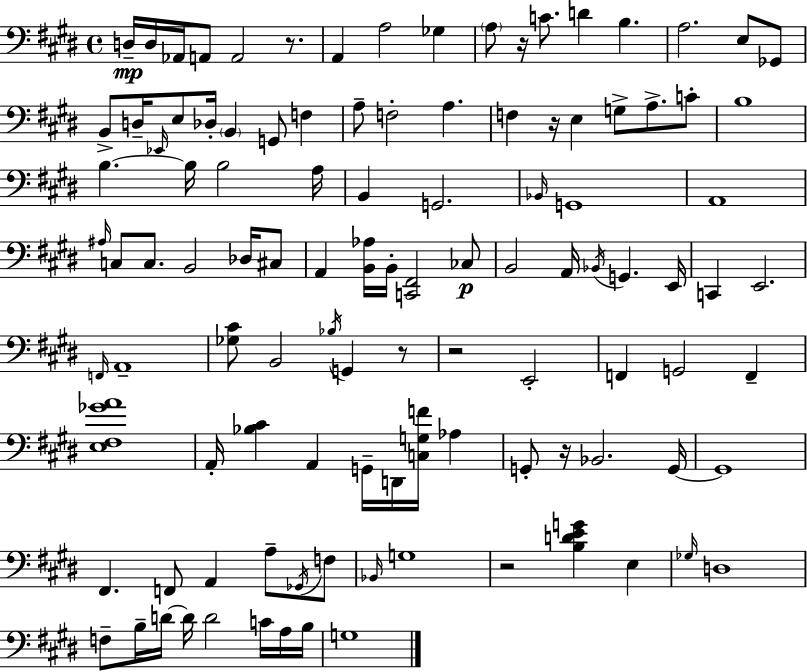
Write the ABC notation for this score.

X:1
T:
M:C
L:1/8
K:E clef=bass
!mp!!tenuto!=D,/2 =D,/2 _A,,/2 =A,, =A,,4 z3/2 | A,,2 A,4 _G,2 | A, z/2 =C3/2 =D2 B,3 | A,6 E, _G,, |
!accent!B,, !tenuto!=D,/2 {_E,,/2} =E, ._D,/2 B,,2 =G,, =F,2 | !tenuto!A, .=F,4 A,3 | =F,2 z/2 E,2 !accent!=G, !accent!A,3/2 .=C | B,8 |
B,3- B,/2 B,4 A,/2 | B,,2 =G,,6 | {_B,,/2} =G,,8 | A,,8 |
{^A,/2} =C, =C,3/2 B,,4 _D,/2 ^C, | A,,2 [B,,_A,]/2 .B,,/2 [=C,,F,,]4 !p!_C, | B,,4 A,,/2 {/_B,,/2} =G,,3 E,,/2 | =C,,2 E,,6 |
{=F,,/2} !tenuto!A,,8 | [_G,C] B,,4 {/_B,/2} =G,,2 z | z4 .E,,4 | =F,,2 =G,,4 !tenuto!=F,,2 |
[E,F,_GA]8 | .A,,/2 [_B,C]2 A,,2 !tenuto!=G,,/2 =D,,/2 [=C,=G,=F]/2 _A,2 | .=G,, z/2 _B,,6 =G,,/2- | =G,,8 |
F,,3 =F,, A,,2 !tenuto!A, {/_G,,/2} =F, | {_B,,/2} =G,8 | z4 [B,=DE=G]2 E,2 | {_G,/2} =D,8 |
!tenuto!=F, !tenuto!B,/2 =D/2- =D/2 =D4 =C/2 A,/2 B,/2 | =G,8 |]